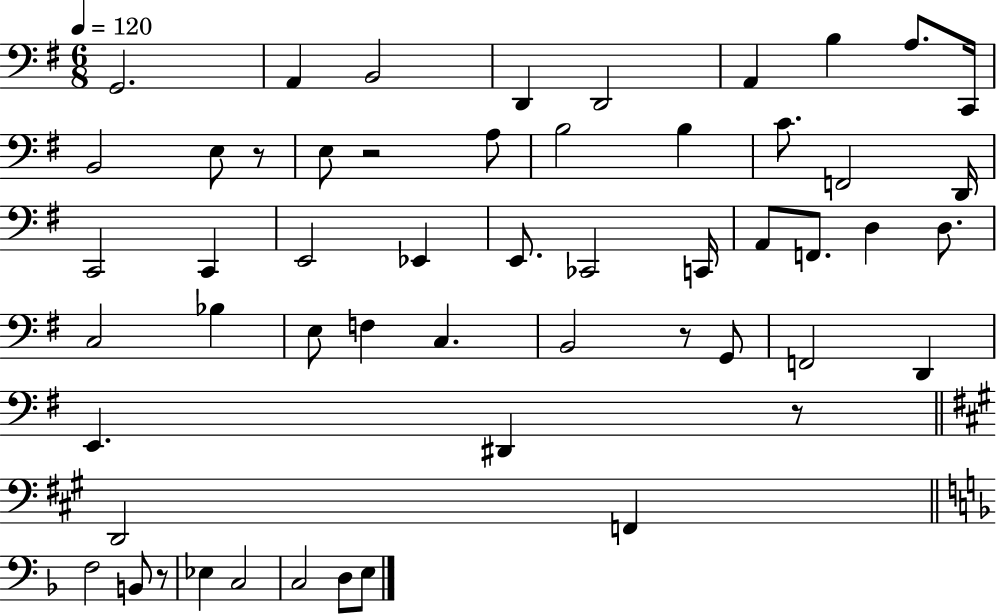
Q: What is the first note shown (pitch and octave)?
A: G2